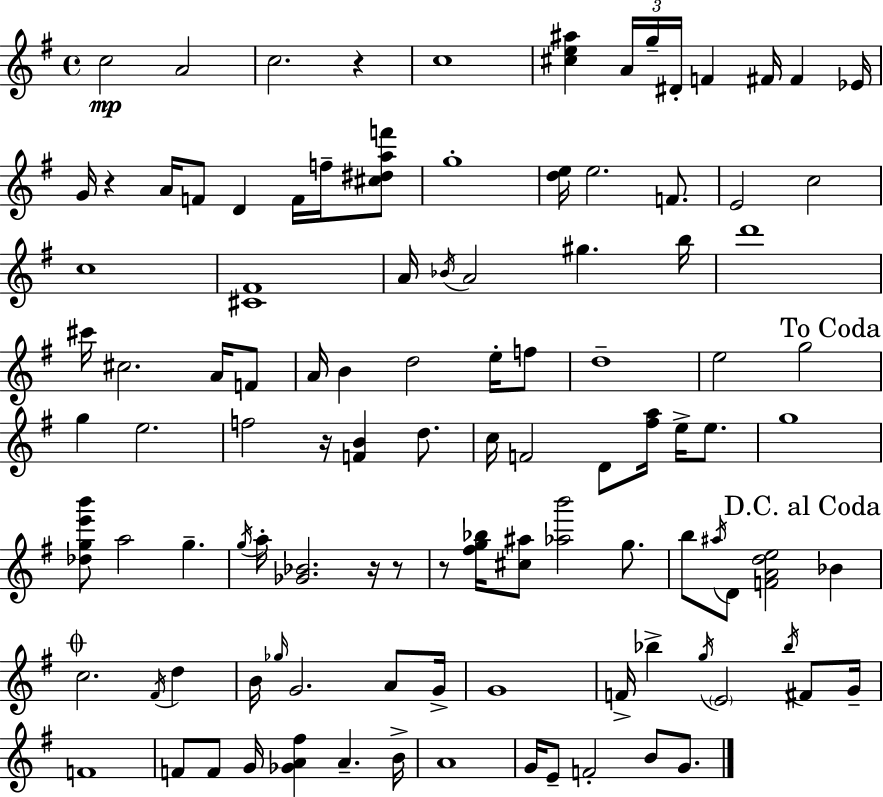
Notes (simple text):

C5/h A4/h C5/h. R/q C5/w [C#5,E5,A#5]/q 3(A4/s G5/s D#4/s) F4/q F#4/s F#4/q Eb4/s G4/s R/q A4/s F4/e D4/q F4/s F5/s [C#5,D#5,A5,F6]/e G5/w [D5,E5]/s E5/h. F4/e. E4/h C5/h C5/w [C#4,F#4]/w A4/s {Bb4/s} A4/h G#5/q. B5/s D6/w C#6/s C#5/h. A4/s F4/e A4/s B4/q D5/h E5/s F5/e D5/w E5/h G5/h G5/q E5/h. F5/h R/s [F4,B4]/q D5/e. C5/s F4/h D4/e [F#5,A5]/s E5/s E5/e. G5/w [Db5,G5,E6,B6]/e A5/h G5/q. {G5/s} A5/s [Gb4,Bb4]/h. R/s R/e R/e [F#5,G5,Bb5]/s [C#5,A#5]/e [Ab5,B6]/h G5/e. B5/e {A#5/s} D4/e [F4,A4,D5,E5]/h Bb4/q C5/h. {F#4/s} D5/q B4/s {Gb5/s} G4/h. A4/e G4/s G4/w F4/s Bb5/q {G5/s} E4/h {Bb5/s} F#4/e G4/s F4/w F4/e F4/e G4/s [Gb4,A4,F#5]/q A4/q. B4/s A4/w G4/s E4/e F4/h B4/e G4/e.